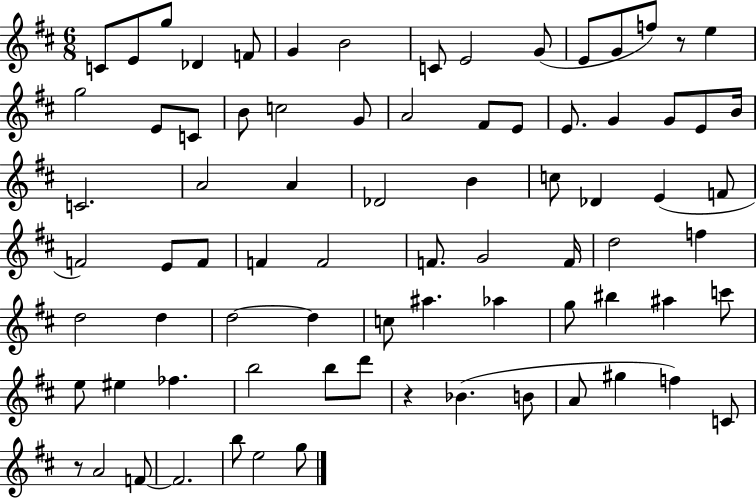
{
  \clef treble
  \numericTimeSignature
  \time 6/8
  \key d \major
  c'8 e'8 g''8 des'4 f'8 | g'4 b'2 | c'8 e'2 g'8( | e'8 g'8 f''8) r8 e''4 | \break g''2 e'8 c'8 | b'8 c''2 g'8 | a'2 fis'8 e'8 | e'8. g'4 g'8 e'8 b'16 | \break c'2. | a'2 a'4 | des'2 b'4 | c''8 des'4 e'4( f'8 | \break f'2) e'8 f'8 | f'4 f'2 | f'8. g'2 f'16 | d''2 f''4 | \break d''2 d''4 | d''2~ d''4 | c''8 ais''4. aes''4 | g''8 bis''4 ais''4 c'''8 | \break e''8 eis''4 fes''4. | b''2 b''8 d'''8 | r4 bes'4.( b'8 | a'8 gis''4 f''4) c'8 | \break r8 a'2 f'8~ | f'2. | b''8 e''2 g''8 | \bar "|."
}